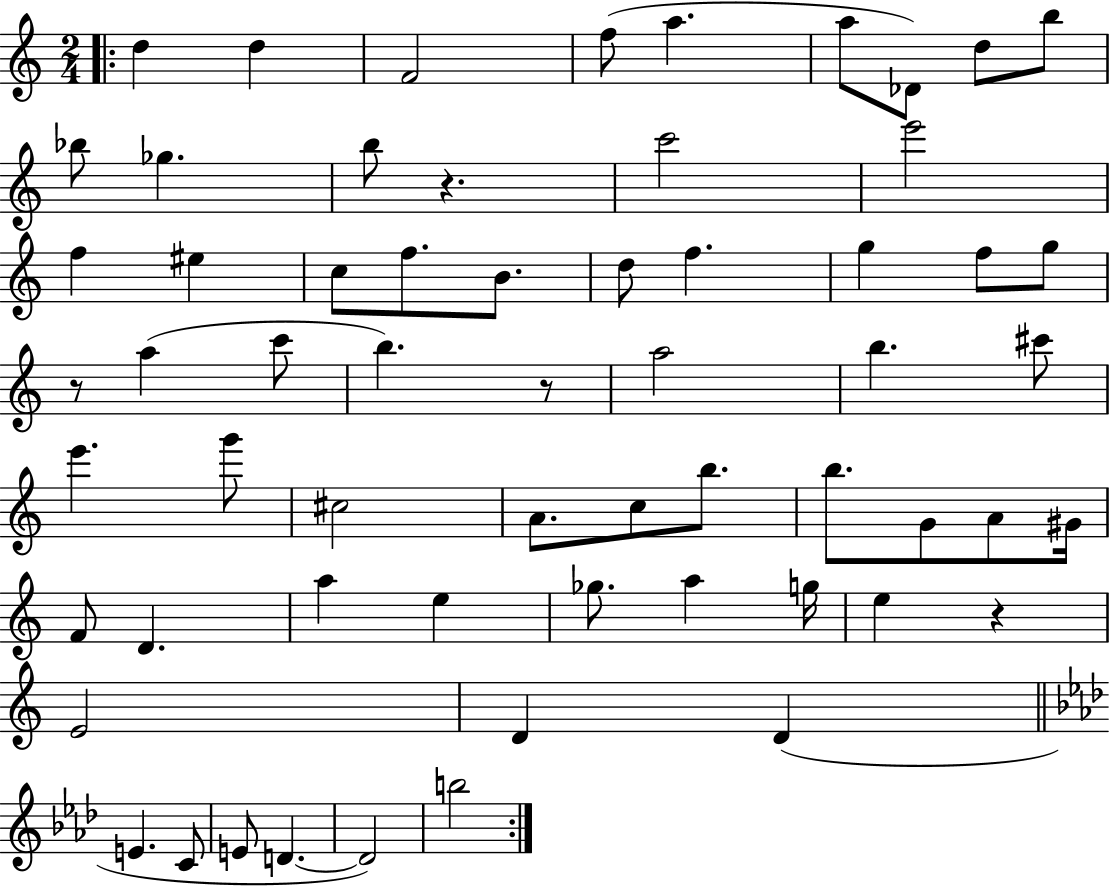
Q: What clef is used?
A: treble